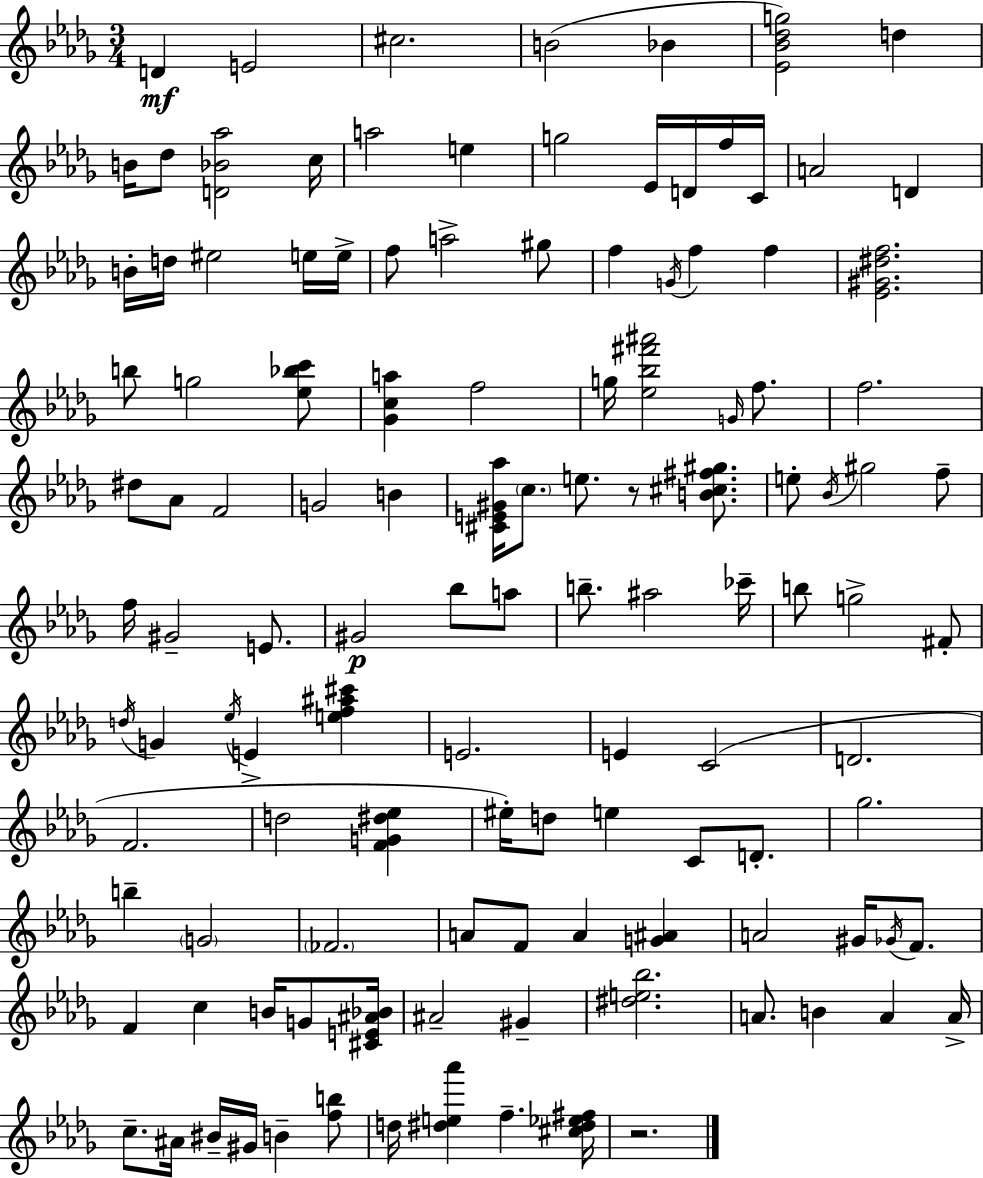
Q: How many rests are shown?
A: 2